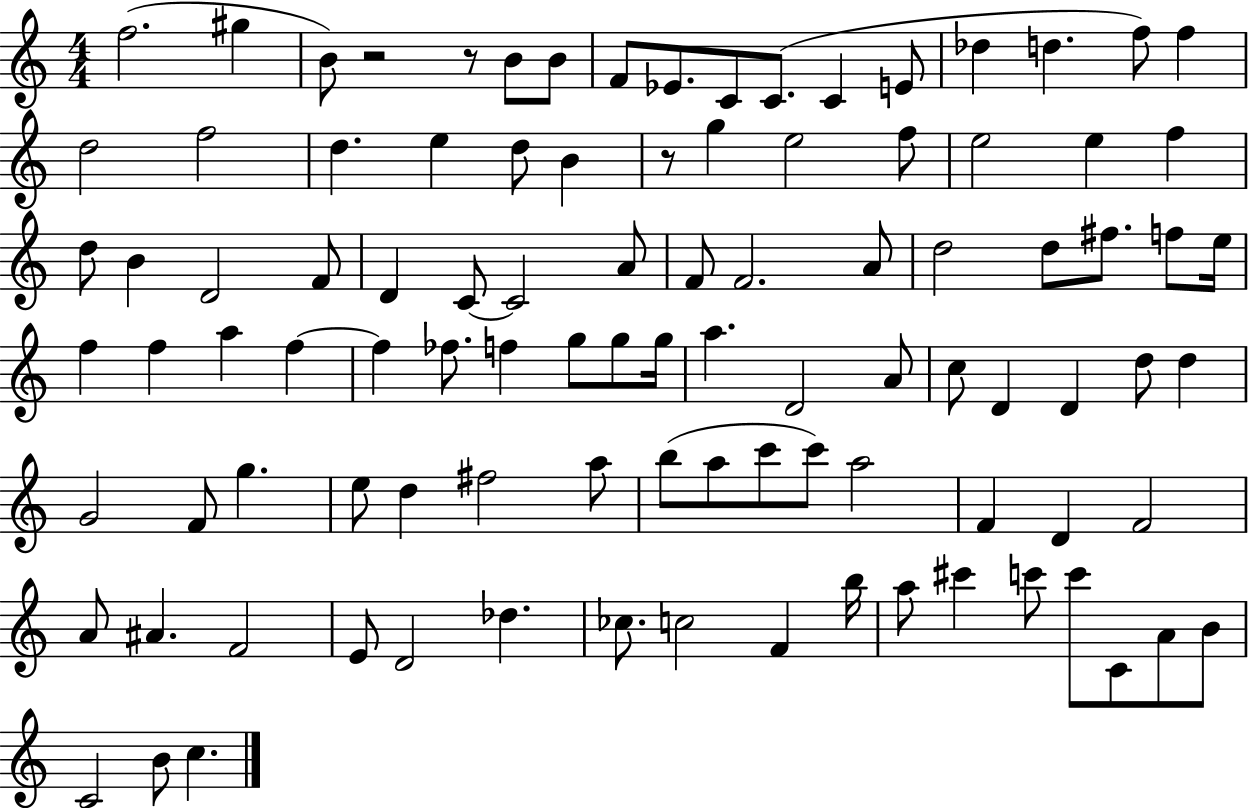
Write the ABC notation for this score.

X:1
T:
M:4/4
L:1/8
K:C
(f6 ^g2 | B) z4 z B B | F _E3/2 C (C3/2 C2 =E | _d2 =d3 f) f2 |
d4 f4 | d3 e2 d B2 | z g2 e4 f | e4 e2 f2 |
d B2 D4 F | D2 C- C4 A | F F6 A | d4 d ^f3/2 =f e/2 |
f2 f2 a2 f2- | f2 _f3/2 =f2 g g g/2 | a3 D4 A | c D2 D2 d d2 |
G4 F g3 | e d2 ^f4 a | (b a c' c') a4 | F2 D2 F4 |
A ^A3 F4 | E D4 _d3 | _c3/2 =c4 F2 b/2 | a ^c'2 =c' =c' =C A B |
C4 B c3 |]